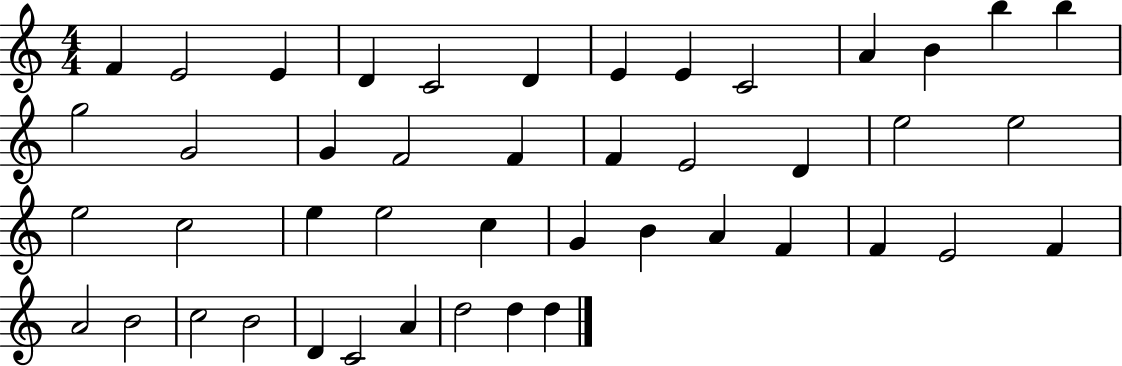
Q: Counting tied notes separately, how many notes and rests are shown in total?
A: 45